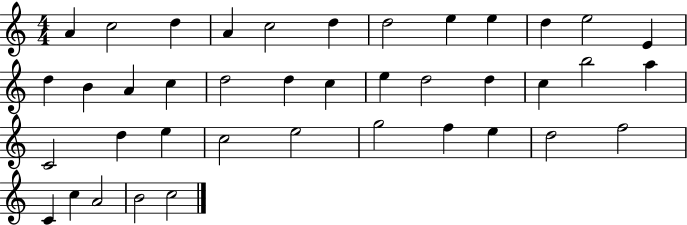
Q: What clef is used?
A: treble